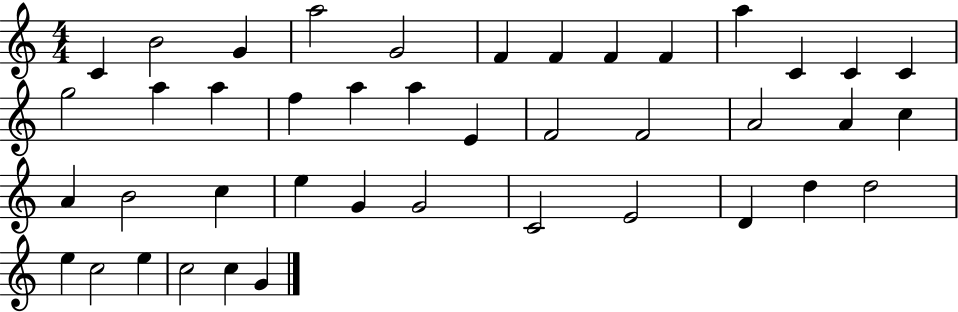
X:1
T:
M:4/4
L:1/8
K:C
C2 B4 G2 | a4 G4 | F2 F2 F2 F2 | a2 C2 C2 C2 |
g4 a2 a2 | f2 a2 a2 E2 | F4 F4 | A4 A2 c2 |
A2 B4 c2 | e2 G2 G4 | C4 E4 | D2 d2 d4 |
e2 c4 e2 | c4 c2 G2 |]